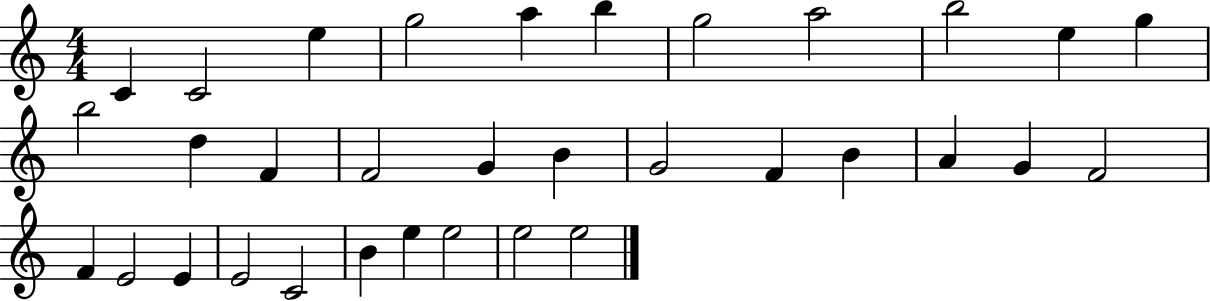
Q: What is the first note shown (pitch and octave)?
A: C4